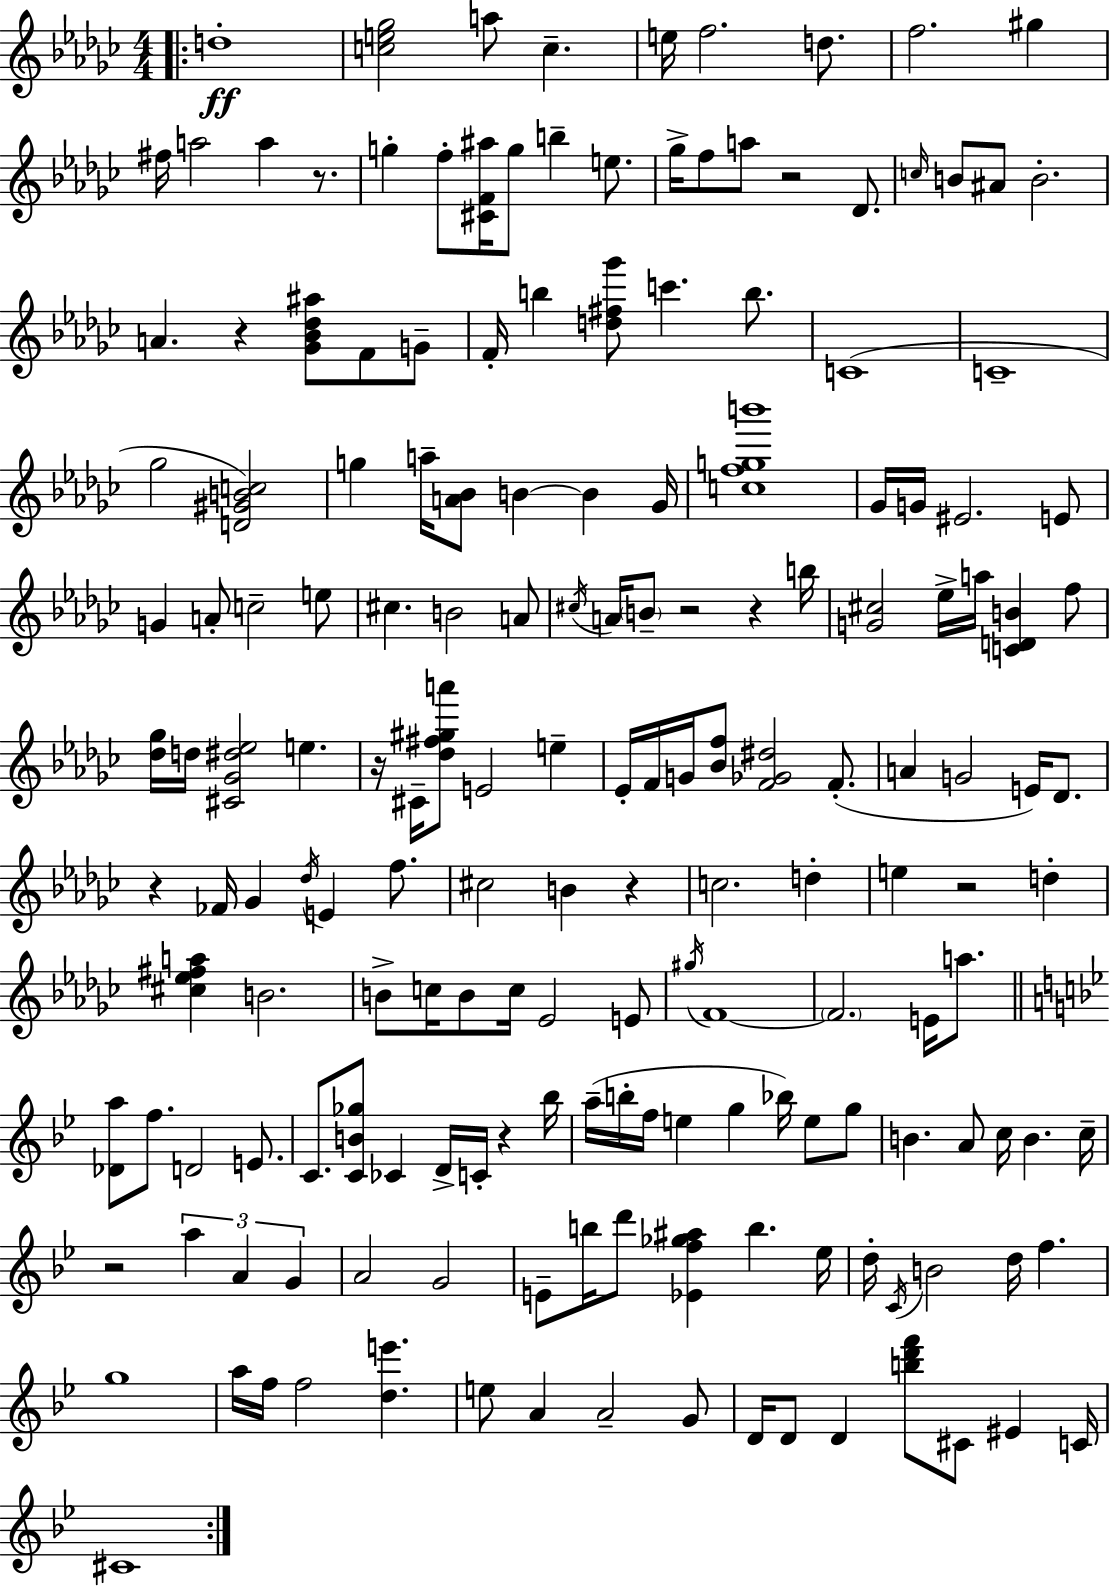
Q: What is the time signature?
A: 4/4